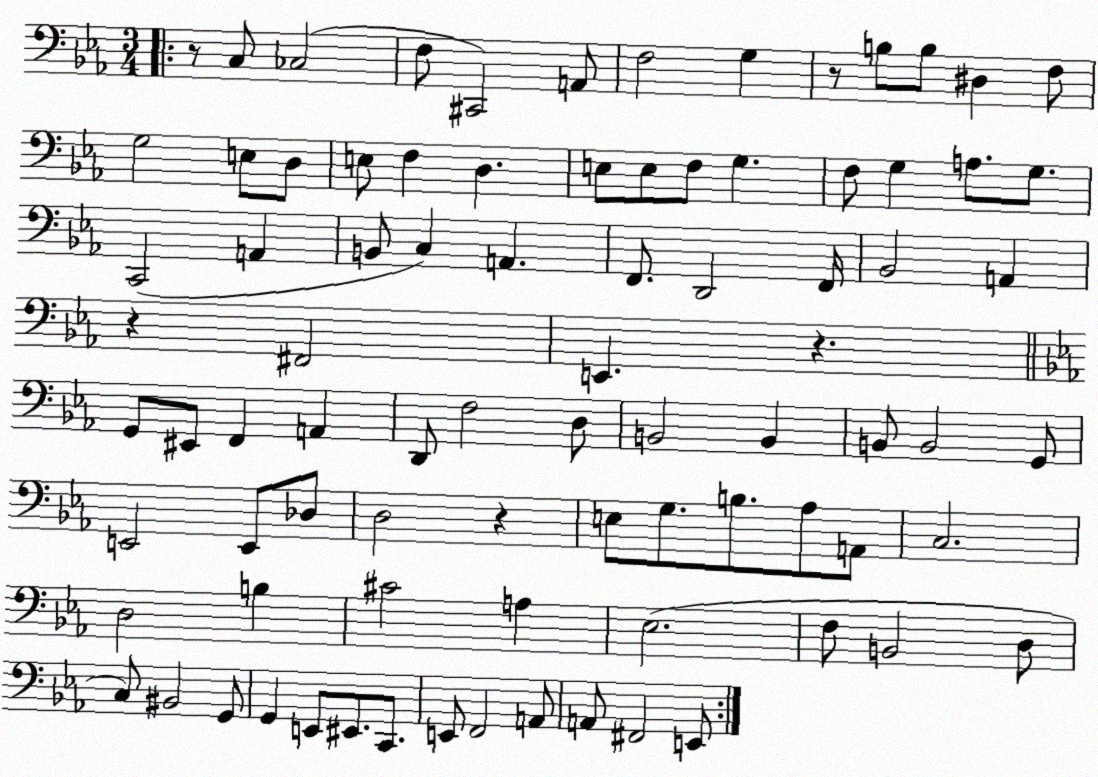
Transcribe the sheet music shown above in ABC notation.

X:1
T:
M:3/4
L:1/8
K:Eb clef=bass
|: z C, (_C,4 | F, ^C,,4) =A,, | F,4 G,2 | z =B, =B, ^D,2 F, |
G,4 =E, D, | =E, F,2 D,3 | =E, =E, F, G,3 | F, G,2 =A,3/2 G,3/2 |
(C,,4 =A,,2 | =B,, C,2) =A,,3 | F,,3/2 D,,4 F,,/2 | B,,4 =A,,2 |
z2 ^F,,4 | =E,,3 z3 ||
K:Cm clef=bass
G,, ^E,, F,,2 =A,,2 | D,, F,4 D, | =B,,4 =B,,2 | =B,, =B,,4 G,, |
=E,,4 =E,, _D, | D,4 z2 | =E, G,3/2 =B,3/2 A, =A,, | C,6 |
D,4 =B,2 | ^C4 =A,2 | (E,6 | F, =B,,4 D, |
C,) ^B,,4 G,, | G,,2 =E,, ^E,,3/2 C,,3/2 | =E,, F,,4 =A,, | =A,, ^F,,4 =E,, :|